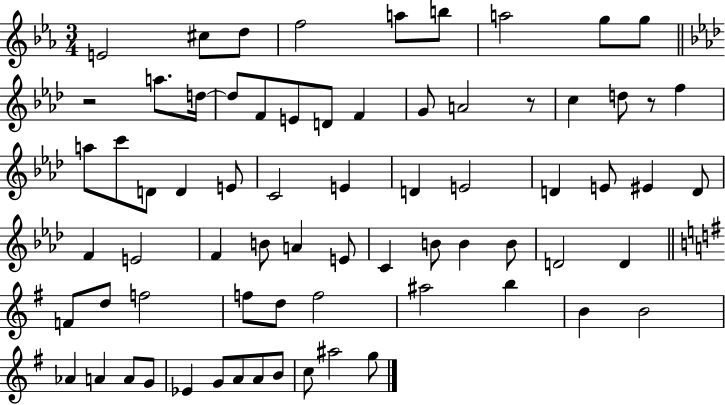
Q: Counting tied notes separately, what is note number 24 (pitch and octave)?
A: D4